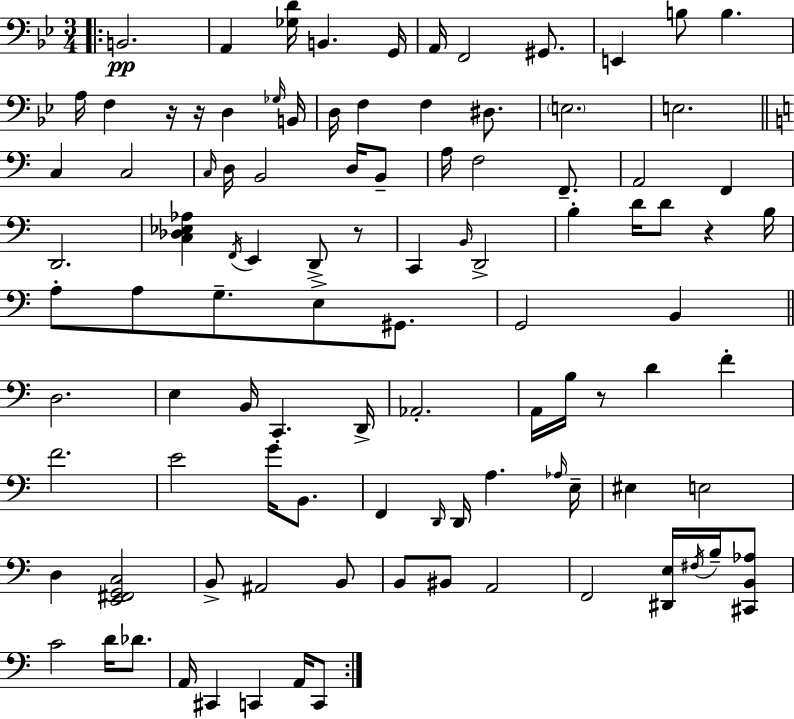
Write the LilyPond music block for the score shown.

{
  \clef bass
  \numericTimeSignature
  \time 3/4
  \key g \minor
  \repeat volta 2 { \bar ".|:" b,2.\pp | a,4 <ges d'>16 b,4. g,16 | a,16 f,2 gis,8. | e,4 b8 b4. | \break a16 f4 r16 r16 d4 \grace { ges16 } b,16 | d16 f4 f4 dis8. | \parenthesize e2. | e2. | \break \bar "||" \break \key c \major c4 c2 | \grace { c16 } d16 b,2 d16 b,8-- | a16 f2 f,8.-- | a,2 f,4 | \break d,2. | <c des ees aes>4 \acciaccatura { f,16 } e,4 d,8-> r8 | c,4 \grace { b,16 } d,2-> | b4-. d'16 d'8 r4 b16 | \break a8-. a8 g8.-- e8-> gis,8. | g,2 b,4 | \bar "||" \break \key c \major d2. | e4 b,16 c,4.-. d,16-> | aes,2.-. | a,16 b16 r8 d'4 f'4-. | \break f'2. | e'2 g'16 b,8. | f,4 \grace { d,16 } d,16 a4. \grace { aes16 } e16-- | eis4 e2 | \break d4 <e, fis, g, c>2 | b,8-> ais,2 b,8 | b,8 bis,8 a,2 | f,2 <dis, e>16 \acciaccatura { fis16 } b16-- <cis, b, aes>8 | \break c'2 d'16 des'8. | a,16 cis,4 c,4 a,16 c,8 | }
}